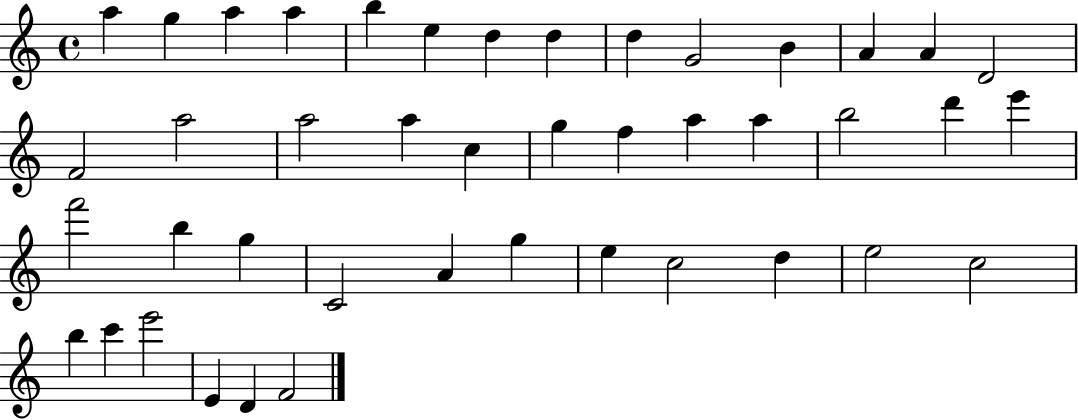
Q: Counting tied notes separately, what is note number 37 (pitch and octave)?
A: C5